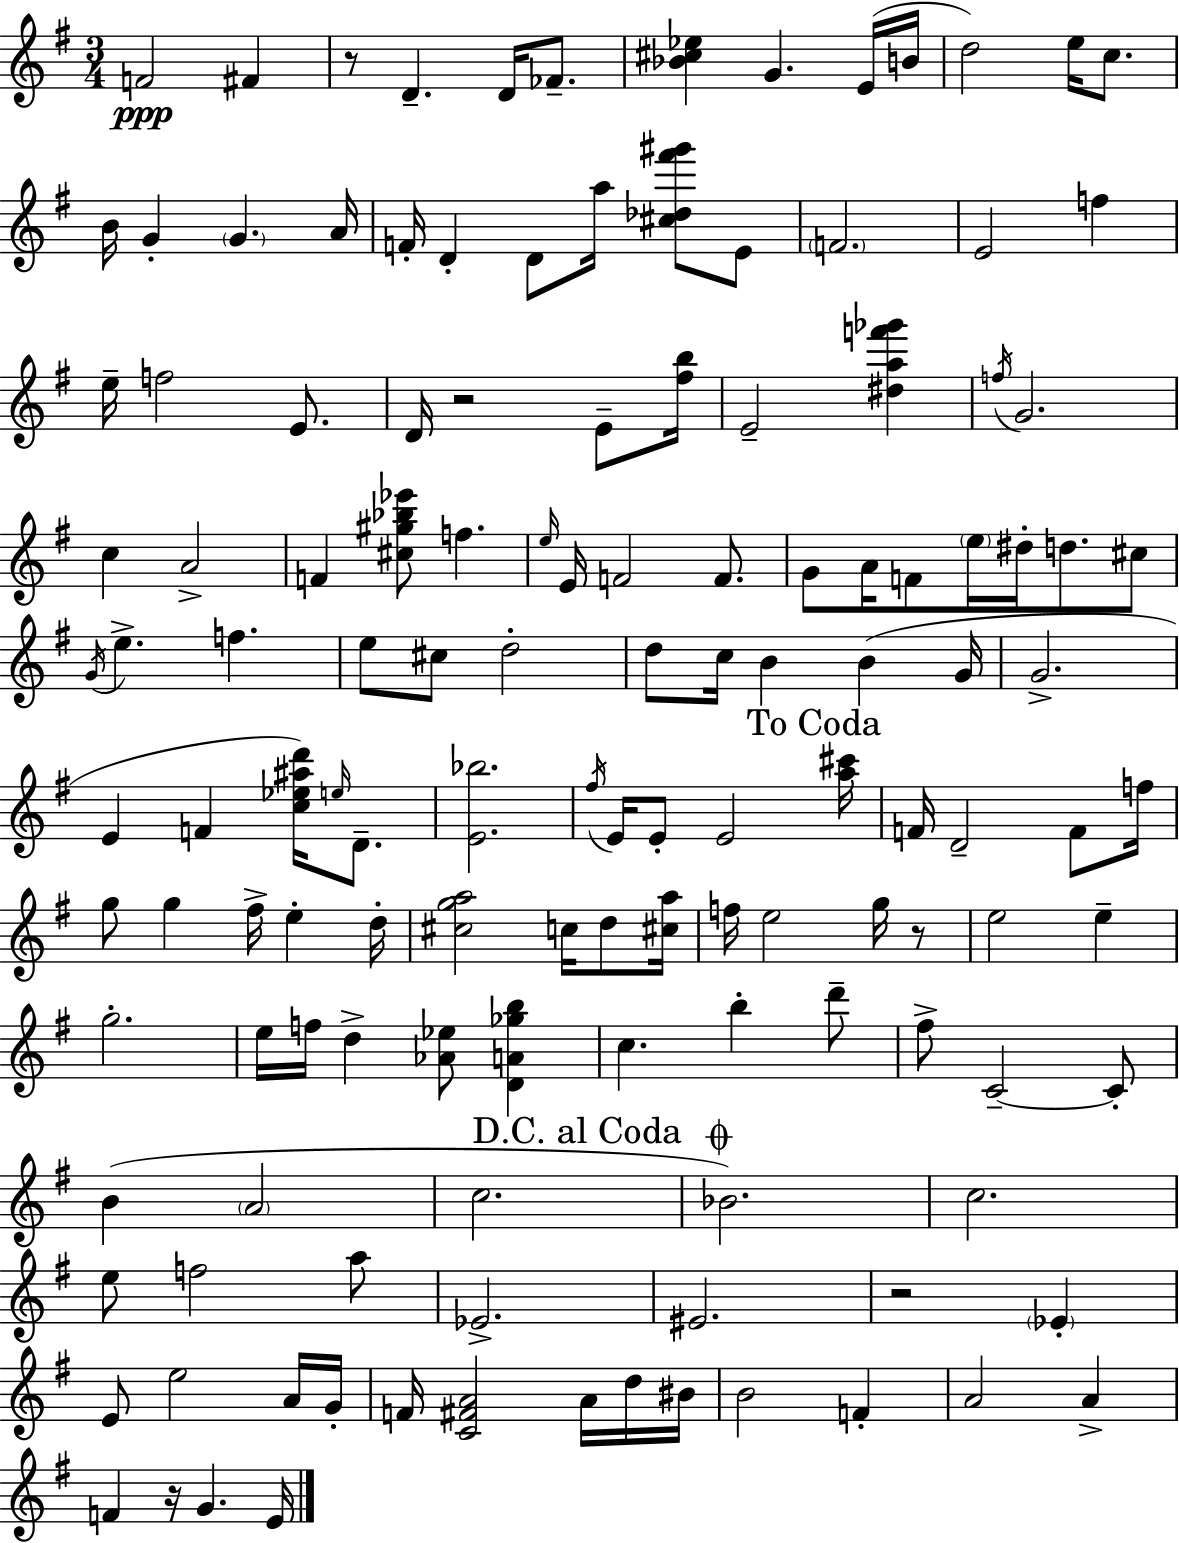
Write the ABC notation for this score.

X:1
T:
M:3/4
L:1/8
K:G
!ppp!=F4 ^F2 | z !tenuto!D3 D/2 !tenuto!_F3/2 | [_B^c_e]2 G3 (=E/2 =B/2 | d4) e/2 c3/2 |
B/2 .G2 G3 A/2 | .=F/2 .D2 D a/2 [^c_d^f'^g'] E | =F6 | E4 =f2 |
!tenuto!e/2 =f4 E3/2 | D/2 z4 !tenuto!E [fb]/2 | !tenuto!E4 [^da=f'_g']2 | {/=f/2} G6 |
c2 !accent!A4 | =F2 [^c^g_b_e'] =f3 | {e/2} E/2 =F4 =F3/2 | G A/2 =F e/2 .^d/2 =d3/2 ^c |
{/G/2} !accent!e3 =f3 | e ^c .d4 | d c/2 B2 (B2 G/2 | !accent!G6 |
E2 =F2 [c_e^ad']/2) {=e/2} !tenuto!D3/2 | [E_b]6 | {/f/2} E/2 .E E4 [a^c']/2 "^To Coda"| =F/2 !tenuto!D4 =F =f/2 |
g g2 !accent!f/2 .e2 .d/2 | [^cga]4 =c/2 d [^ca]/2 | =f/2 e4 g/2 z | e4 !tenuto!e2 |
.g6 | e/2 =f/2 !accent!d2 [_A_e] [D=A_gb]2 | c3 .b2 !tenuto!d' | !accent!f !tenuto!C4- .C |
(B2 A4 | c6 "^D.C. al Coda"| !coda!_B6) | c6 |
e =f4 a | !accent!_E6 | ^E6 | z4 ._E2 |
E e4 A/2 .G/2 | =F/2 [C^FA]4 A/2 d/2 ^B/2 | B4 .=F2 | A4 !accent!A2 |
=F2 z/2 G3 E/2 |]